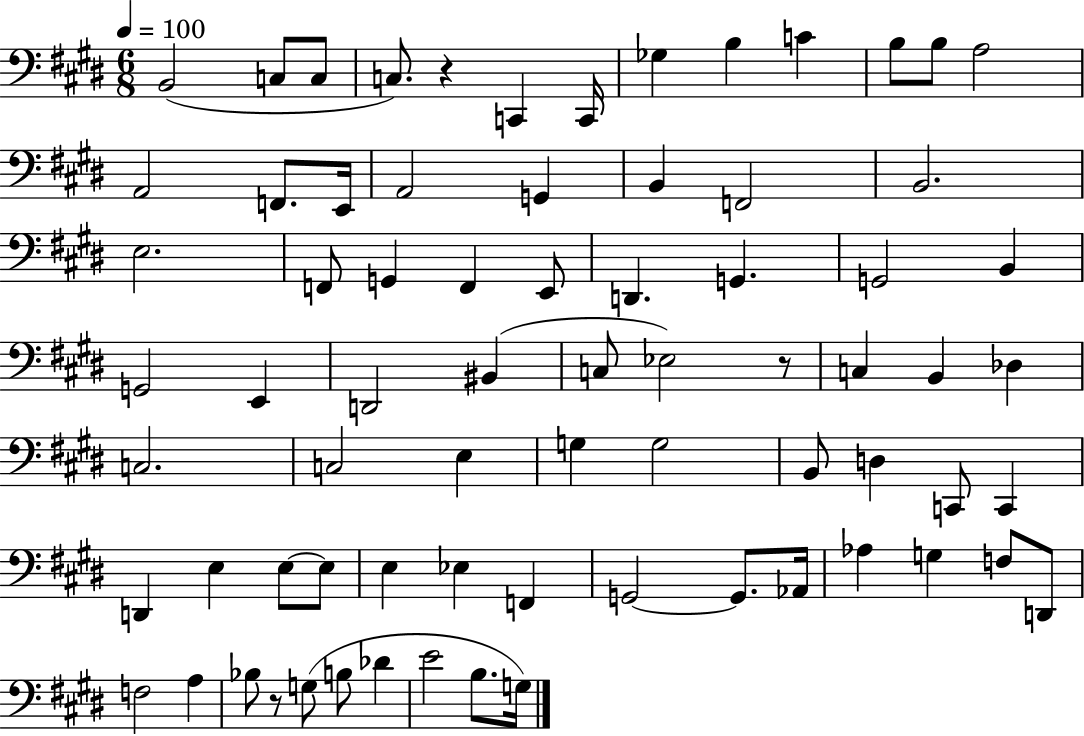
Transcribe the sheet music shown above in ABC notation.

X:1
T:
M:6/8
L:1/8
Q:1/4=100
K:E clef=bass
(B,,4 =C, =C, | =C,3/2) z2 =C,,2 =C,,/2 | _G,2 B,2 =C2 | B, B, A,4 |
A,,4 =F,,3/2 E,,/2 | A,,4 =G,,2 | B,,2 =F,,4 | B,,6 |
E,6 | =F,, =G,,2 =F,,2 E,, | =D,,3 =G,,3 | =G,,4 B,,2 |
=G,,4 E,,2 | =D,,4 (^B,,2 | =C, _E,4) z | =C,2 B,,2 _D,2 |
=C,6 | =C,4 E,2 | =G,2 =G,4 | B,, =D,2 =C,, =C,,2 |
=D,,2 E,2 E,- E, | E,2 _E,2 =F,,2 | =G,,4- =G,,3/2 _A,,/2 | _A,2 =G,2 =F, =D,, |
=F,4 A,2 | _B, z (=G, =B, _D2 | E4 B,3/2 =G,/2) |]